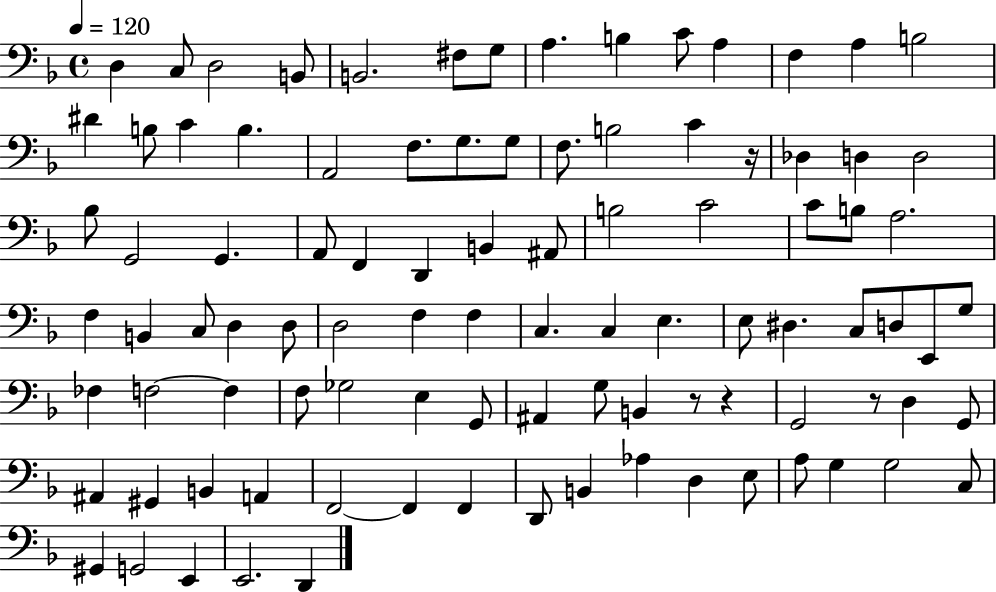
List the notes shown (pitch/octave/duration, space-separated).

D3/q C3/e D3/h B2/e B2/h. F#3/e G3/e A3/q. B3/q C4/e A3/q F3/q A3/q B3/h D#4/q B3/e C4/q B3/q. A2/h F3/e. G3/e. G3/e F3/e. B3/h C4/q R/s Db3/q D3/q D3/h Bb3/e G2/h G2/q. A2/e F2/q D2/q B2/q A#2/e B3/h C4/h C4/e B3/e A3/h. F3/q B2/q C3/e D3/q D3/e D3/h F3/q F3/q C3/q. C3/q E3/q. E3/e D#3/q. C3/e D3/e E2/e G3/e Fb3/q F3/h F3/q F3/e Gb3/h E3/q G2/e A#2/q G3/e B2/q R/e R/q G2/h R/e D3/q G2/e A#2/q G#2/q B2/q A2/q F2/h F2/q F2/q D2/e B2/q Ab3/q D3/q E3/e A3/e G3/q G3/h C3/e G#2/q G2/h E2/q E2/h. D2/q